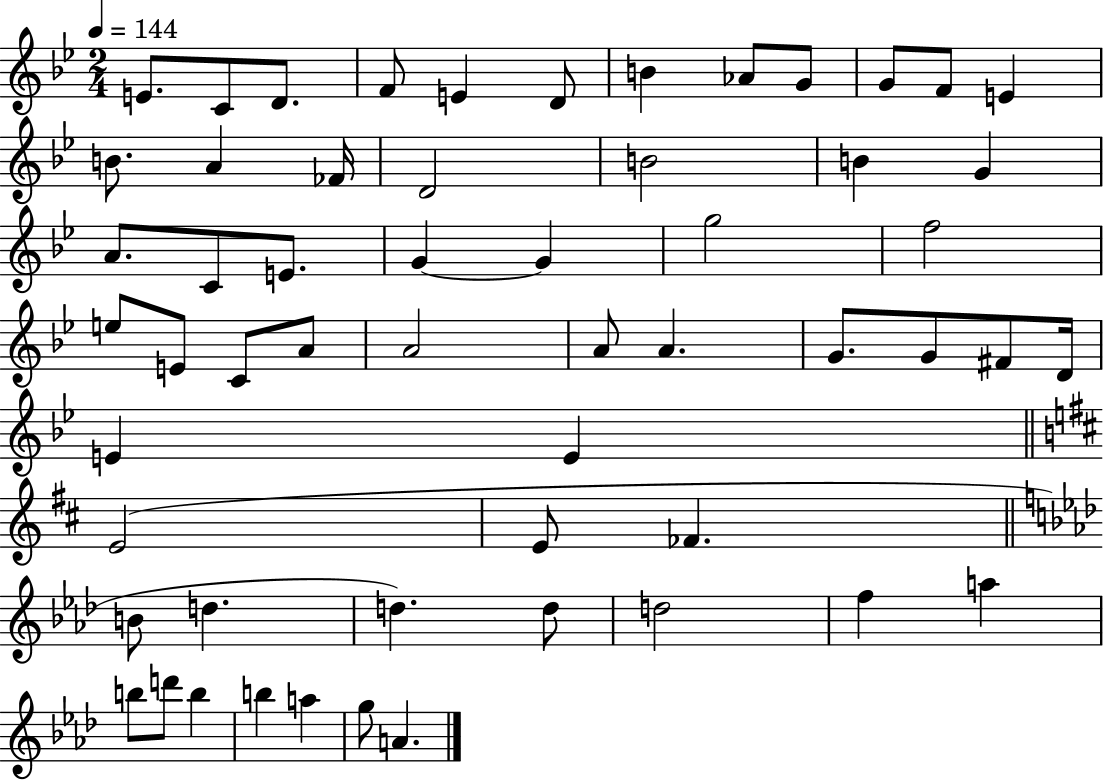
E4/e. C4/e D4/e. F4/e E4/q D4/e B4/q Ab4/e G4/e G4/e F4/e E4/q B4/e. A4/q Fb4/s D4/h B4/h B4/q G4/q A4/e. C4/e E4/e. G4/q G4/q G5/h F5/h E5/e E4/e C4/e A4/e A4/h A4/e A4/q. G4/e. G4/e F#4/e D4/s E4/q E4/q E4/h E4/e Fb4/q. B4/e D5/q. D5/q. D5/e D5/h F5/q A5/q B5/e D6/e B5/q B5/q A5/q G5/e A4/q.